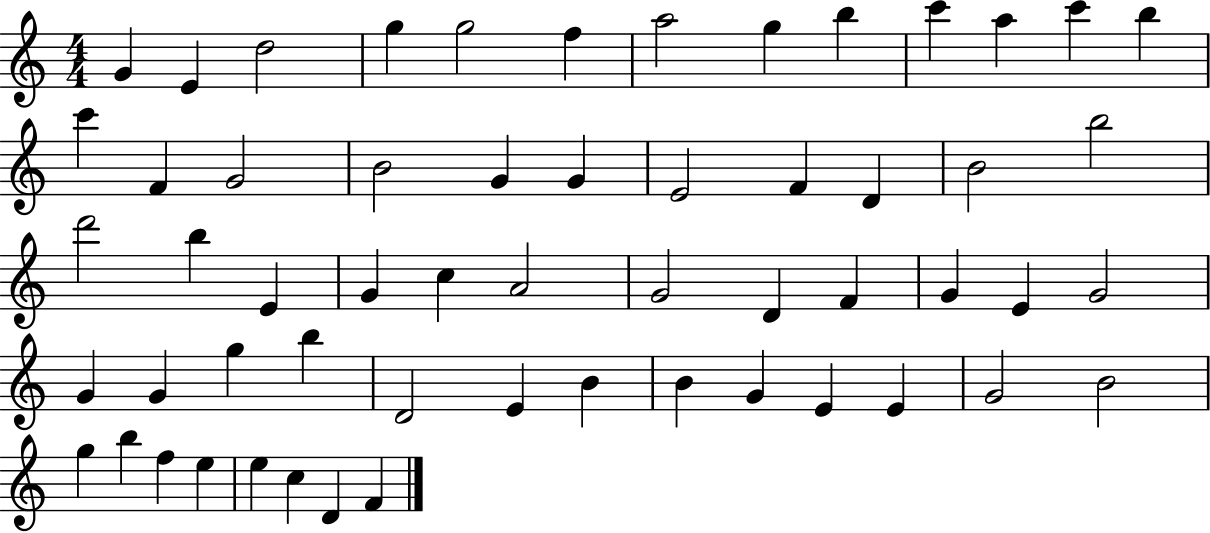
X:1
T:
M:4/4
L:1/8
K:C
G2 E2 d4 | g2 g4 f2 | a4 g2 b2 | c'2 a2 c'2 b2 |
c'2 F2 G4 | B4 G2 G2 | E4 F2 D2 | B4 b4 |
d'4 b2 E2 | G2 c2 A4 | G4 D2 F2 | G2 E2 G4 |
G2 G2 g2 b2 | D4 E2 B2 | B2 G2 E2 E2 | G4 B4 |
g2 b2 f2 e2 | e2 c2 D2 F2 |]